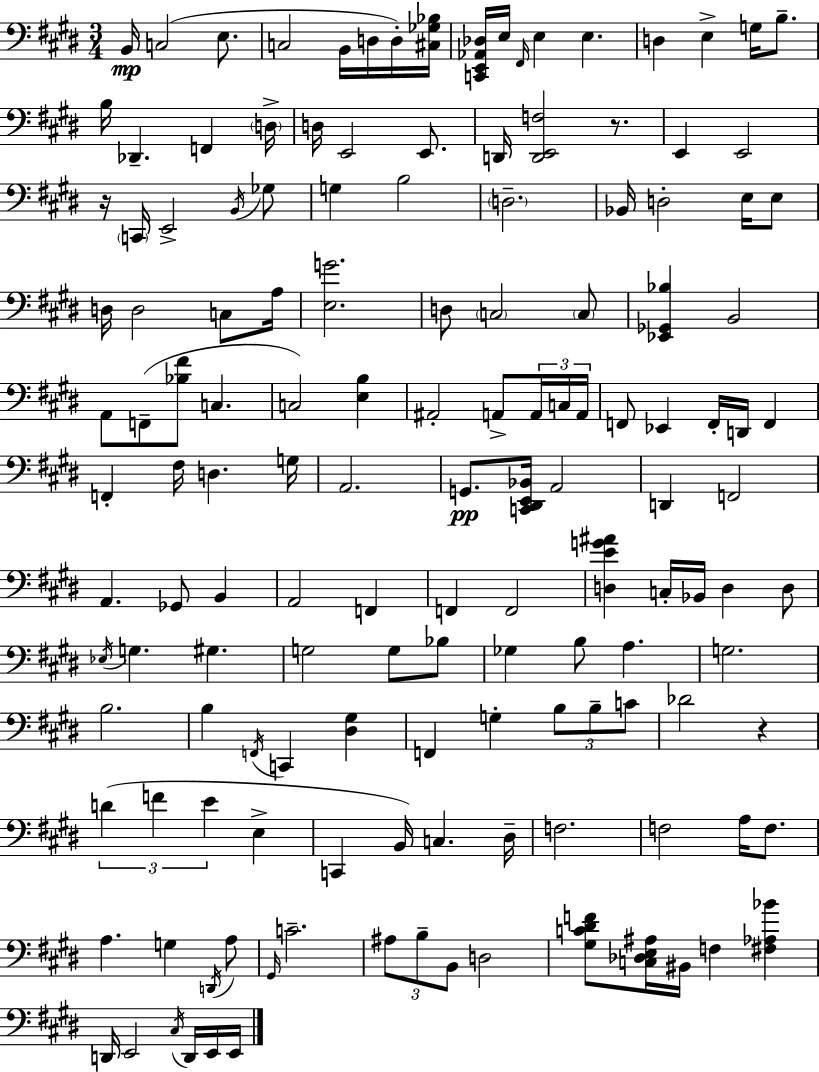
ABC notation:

X:1
T:
M:3/4
L:1/8
K:E clef=bass
!mp!B,,/2 (=C,4 E,3/2 | =C,4 B,,/2 =D,/2 .=D,/2) [^C,_G,_B,]/2 | [=C,,E,,_A,,_D,]/2 E,/2 {F,,/2} E,2 E,3 | =D,2 !accent!E,2 =G,/2 !tenuto!B,3/2 |
B,/2 !tenuto!_D,,3 =F,,2 !accent!=D,/2 | =D,/2 E,,4 E,,3/2 | =D,,/2 [=D,,E,,=F,]4 z3/2 | E,,2 E,,4 |
z/2 =C,,/2 !accent!E,,4 {/B,,/2} _G, | =G,2 B,4 | !tenuto!=D,6 | _B,,/2 .=D,4 E,/2 E, |
=D,/2 =D,4 =C, A,/2 | [E,=G]6 | =D, =C,4 =C, | [_E,,_G,,_B,]2 =B,,4 |
A,, (!tenuto!=F,, [_B,^F] =C,3 | =C,4) [E,B,]2 | .^A,,4 !accent!=A,, (3=A,,/2 =C,/2 =A,,/2 | =F,, _E,,2 .=F,,/2 =D,,/2 =F,,2 |
.=F,,2 ^F,/2 =D,3 =G,/2 | A,,6 | !pp!=G,,3/2 [=C,,D,,E,,_B,,]/2 A,,4 | =D,,2 =F,,4 |
A,,3 _G,, B,,2 | A,,4 =F,,2 | =F,,2 =F,,4 | [=D,E=G^A]2 .=C,/2 _B,,/2 =D,2 =D, |
{/_E,/2} =G,3 ^G,3 | =G,4 =G, _B, | _G,2 B, A,3 | =G,6 |
B,6 | B,2 {/=F,,/2} =C,,2 [D,G,]2 | =F,,2 .=G,2 (3B, !tenuto!B, =C | _D4 z2 |
(3(=D2 =F2 E2 !accent!E,2 | =C,,2 B,,/2) =C,3 !tenuto!D,/2 | =F,6 | =F,4 A,/2 =F,3/2 |
A,3 =G,2 {/=D,,/2} A, | {G,,/2} !tenuto!=C6 | (3^A, !tenuto!B, B,, =D,4 | [G,=CD=F] [=C,_D,E,^A,]/2 ^B,,/2 =F,2 [^F,_A,_B]2 |
=D,,/2 E,,4 {/C,/2} =D,,/2 E,,/2 E,,/2 |]